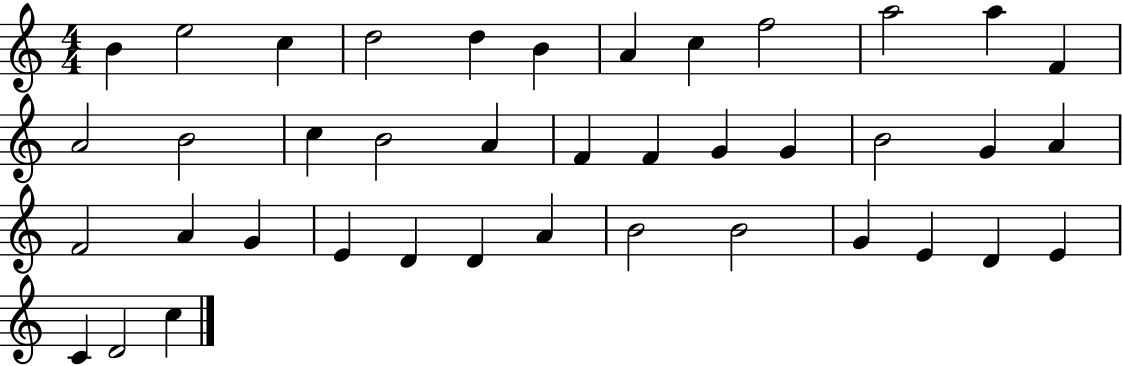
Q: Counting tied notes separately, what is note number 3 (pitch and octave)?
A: C5